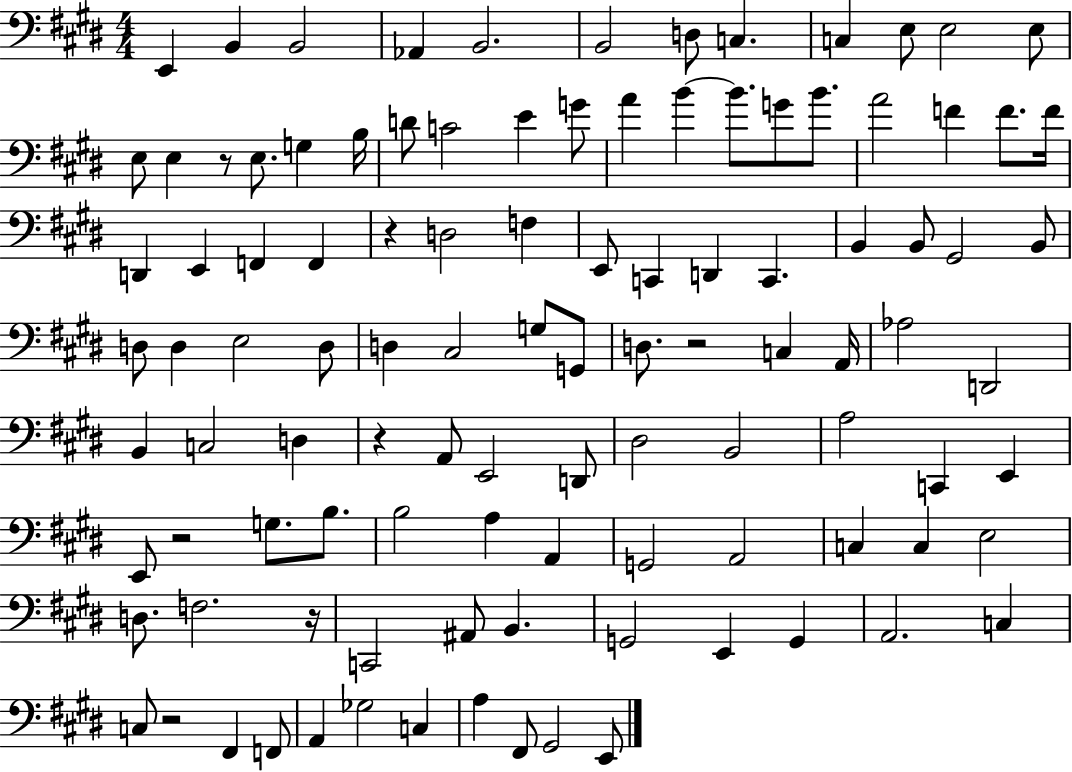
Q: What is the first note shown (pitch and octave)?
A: E2